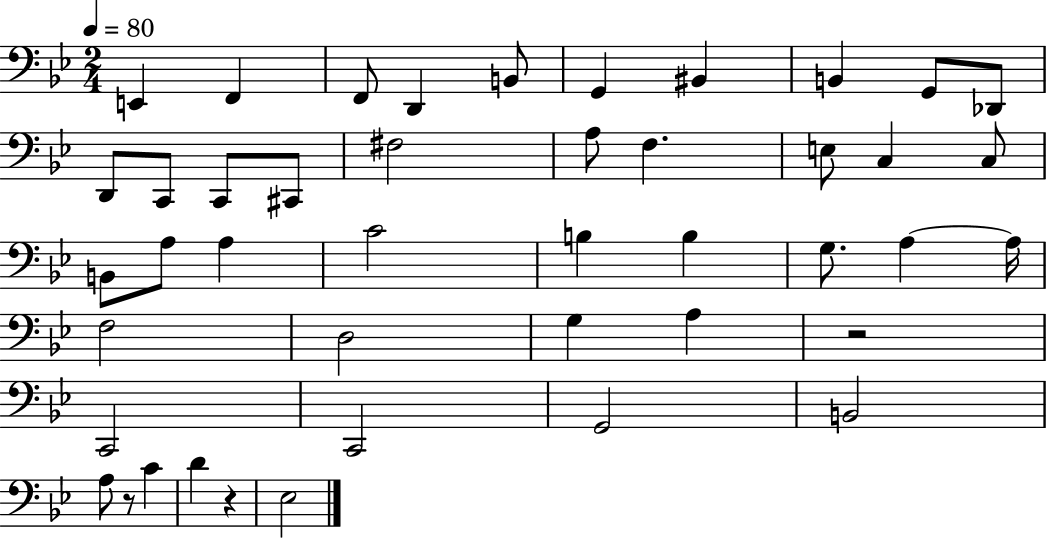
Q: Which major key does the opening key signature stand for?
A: Bb major